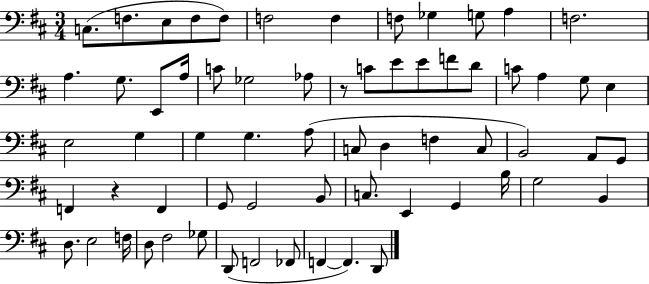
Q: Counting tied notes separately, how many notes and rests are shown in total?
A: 65